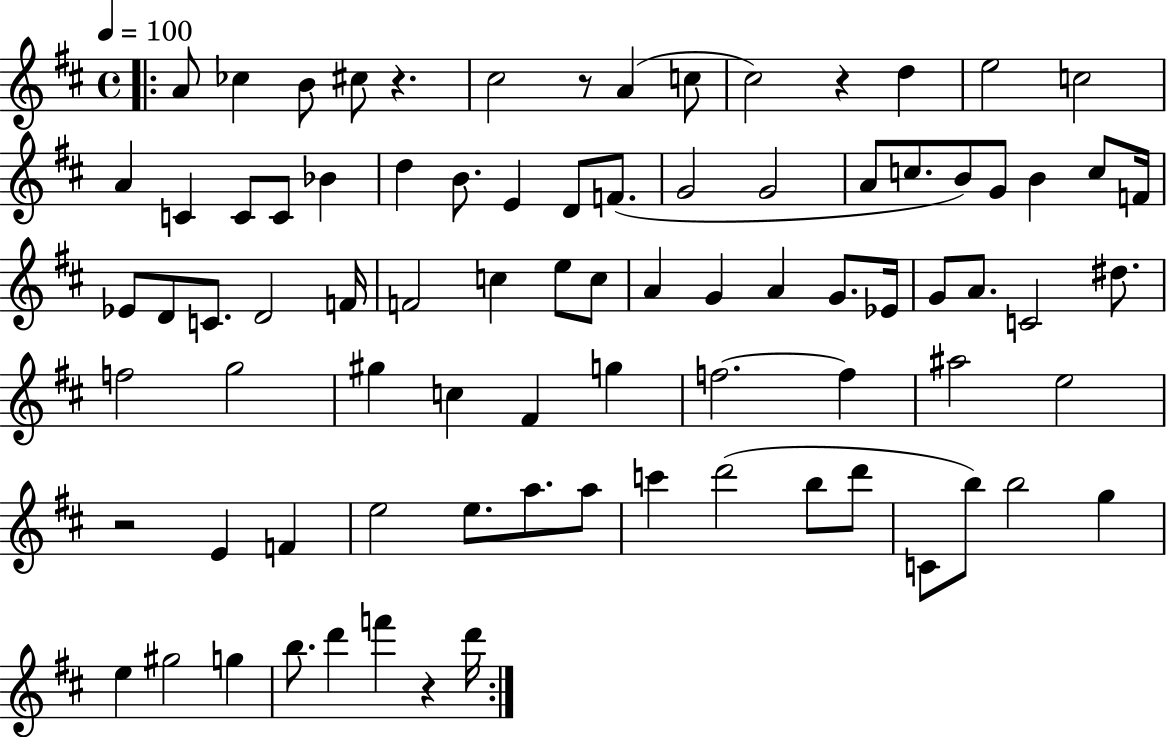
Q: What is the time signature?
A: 4/4